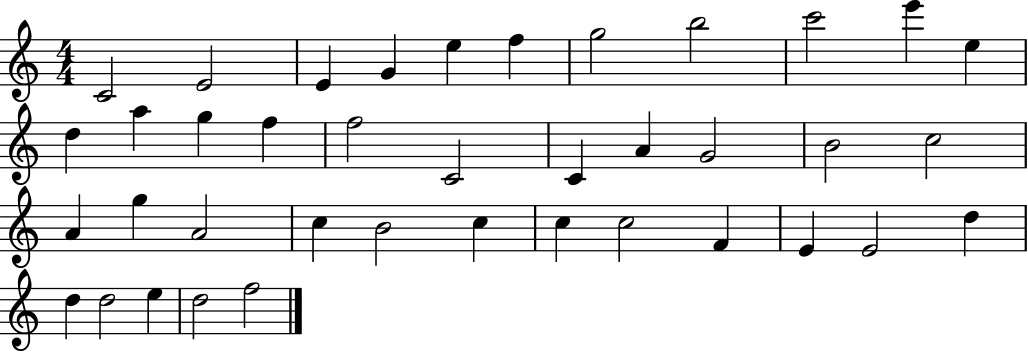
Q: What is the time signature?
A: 4/4